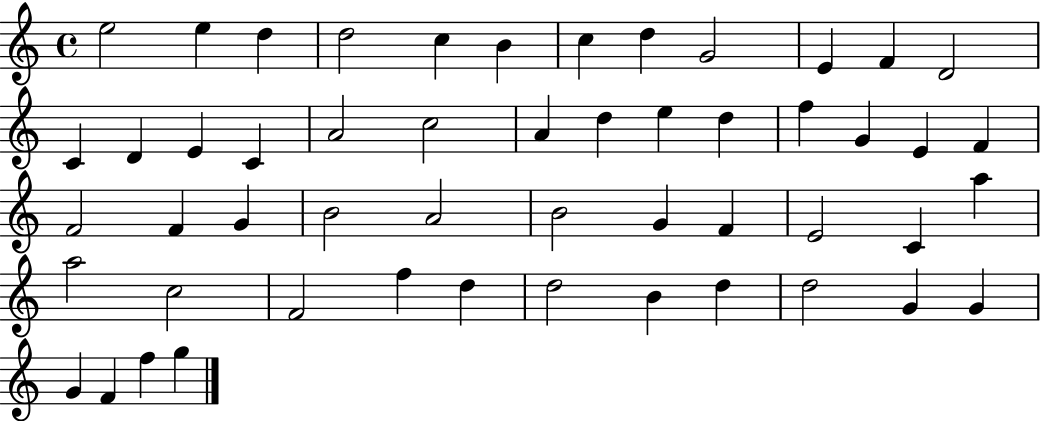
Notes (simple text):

E5/h E5/q D5/q D5/h C5/q B4/q C5/q D5/q G4/h E4/q F4/q D4/h C4/q D4/q E4/q C4/q A4/h C5/h A4/q D5/q E5/q D5/q F5/q G4/q E4/q F4/q F4/h F4/q G4/q B4/h A4/h B4/h G4/q F4/q E4/h C4/q A5/q A5/h C5/h F4/h F5/q D5/q D5/h B4/q D5/q D5/h G4/q G4/q G4/q F4/q F5/q G5/q